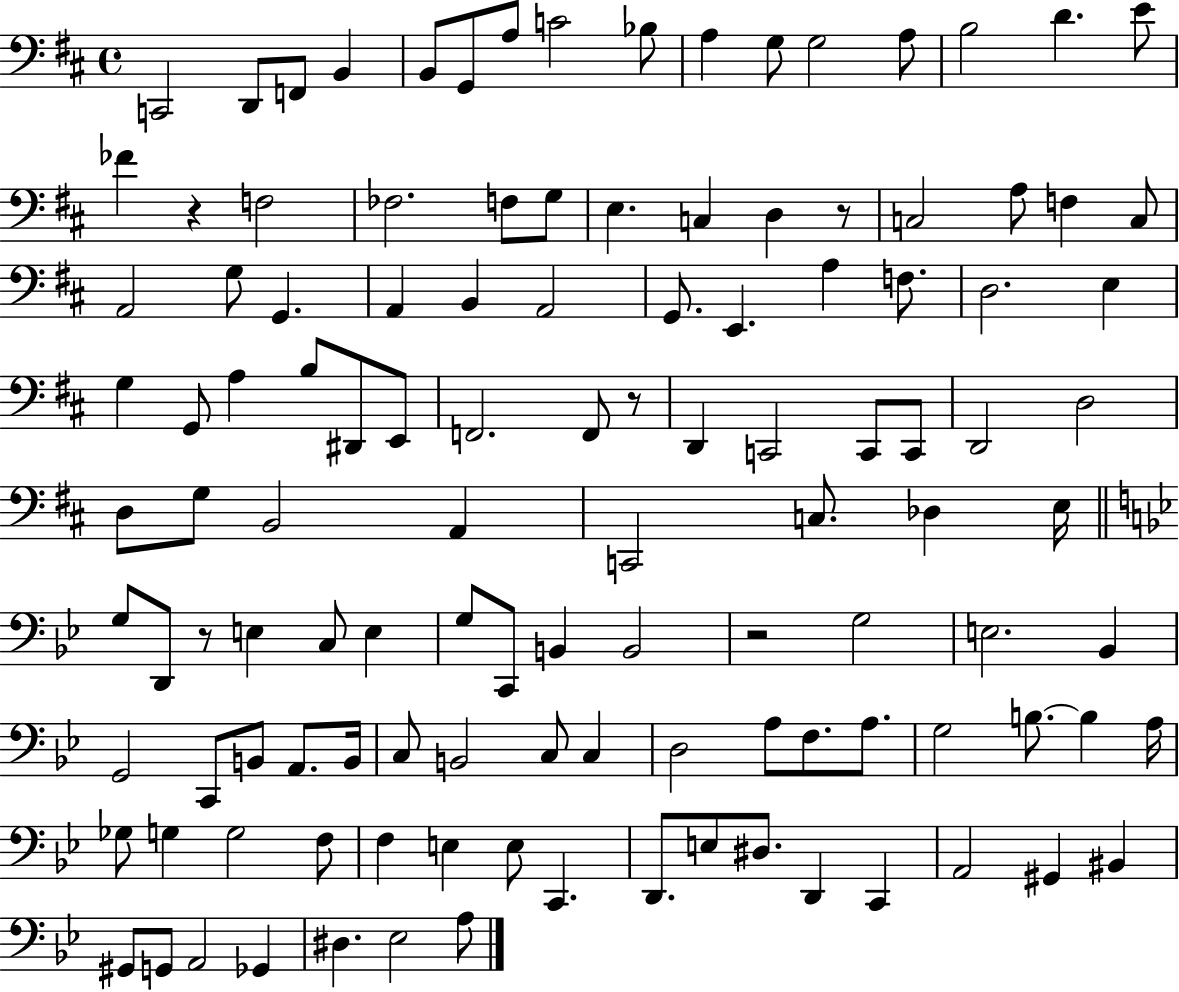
C2/h D2/e F2/e B2/q B2/e G2/e A3/e C4/h Bb3/e A3/q G3/e G3/h A3/e B3/h D4/q. E4/e Fb4/q R/q F3/h Fb3/h. F3/e G3/e E3/q. C3/q D3/q R/e C3/h A3/e F3/q C3/e A2/h G3/e G2/q. A2/q B2/q A2/h G2/e. E2/q. A3/q F3/e. D3/h. E3/q G3/q G2/e A3/q B3/e D#2/e E2/e F2/h. F2/e R/e D2/q C2/h C2/e C2/e D2/h D3/h D3/e G3/e B2/h A2/q C2/h C3/e. Db3/q E3/s G3/e D2/e R/e E3/q C3/e E3/q G3/e C2/e B2/q B2/h R/h G3/h E3/h. Bb2/q G2/h C2/e B2/e A2/e. B2/s C3/e B2/h C3/e C3/q D3/h A3/e F3/e. A3/e. G3/h B3/e. B3/q A3/s Gb3/e G3/q G3/h F3/e F3/q E3/q E3/e C2/q. D2/e. E3/e D#3/e. D2/q C2/q A2/h G#2/q B#2/q G#2/e G2/e A2/h Gb2/q D#3/q. Eb3/h A3/e